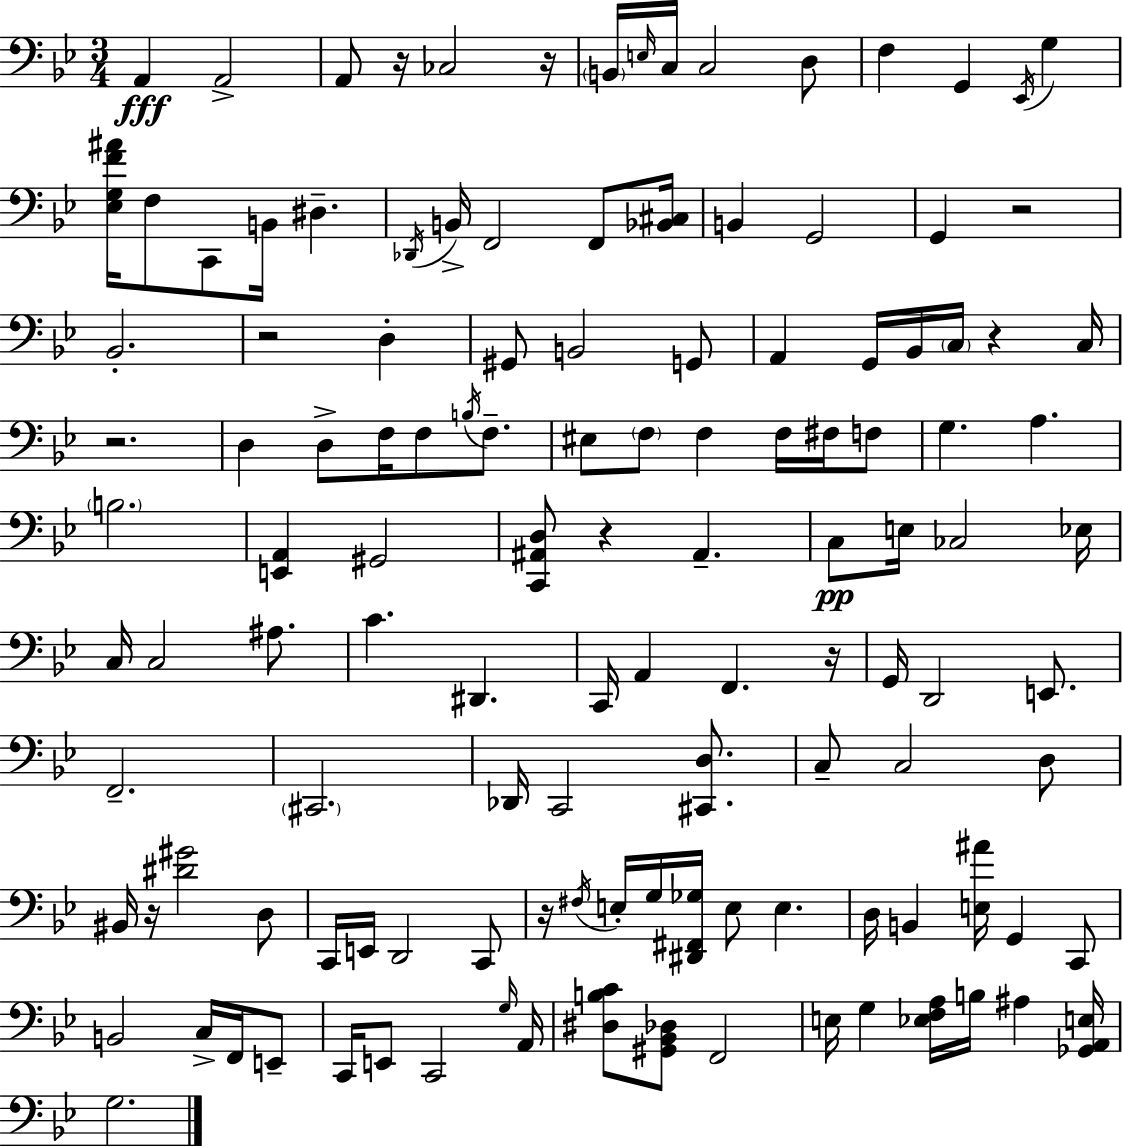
{
  \clef bass
  \numericTimeSignature
  \time 3/4
  \key bes \major
  a,4\fff a,2-> | a,8 r16 ces2 r16 | \parenthesize b,16 \grace { e16 } c16 c2 d8 | f4 g,4 \acciaccatura { ees,16 } g4 | \break <ees g f' ais'>16 f8 c,8 b,16 dis4.-- | \acciaccatura { des,16 } b,16-> f,2 f,8 <bes, cis>16 | b,4 g,2 | g,4 r2 | \break bes,2.-. | r2 d4-. | gis,8 b,2 g,8 | a,4 g,16 bes,16 \parenthesize c16 r4 c16 | \break r2. | d4 d8-> f16 f8 \acciaccatura { b16 } f8.-- | eis8 \parenthesize f8 f4 f16 fis16 f8 | g4. a4. | \break \parenthesize b2. | <e, a,>4 gis,2 | <c, ais, d>8 r4 ais,4.-- | c8\pp e16 ces2 ees16 | \break c16 c2 ais8. | c'4. dis,4. | c,16 a,4 f,4. r16 | g,16 d,2 e,8. | \break f,2.-- | \parenthesize cis,2. | des,16 c,2 <cis, d>8. | c8-- c2 d8 | \break bis,16 r16 <dis' gis'>2 d8 | c,16 e,16 d,2 c,8 | r16 \acciaccatura { fis16 } e16-. g16 <dis, fis, ges>16 e8 e4. | d16 b,4 <e ais'>16 g,4 c,8 | \break b,2 c16-> f,16 e,8-- | c,16 e,8 c,2 \grace { g16 } a,16 | <dis b c'>8 <gis, bes, des>8 f,2 | e16 g4 <ees f a>16 b16 ais4 <ges, a, e>16 | \break g2. | \bar "|."
}